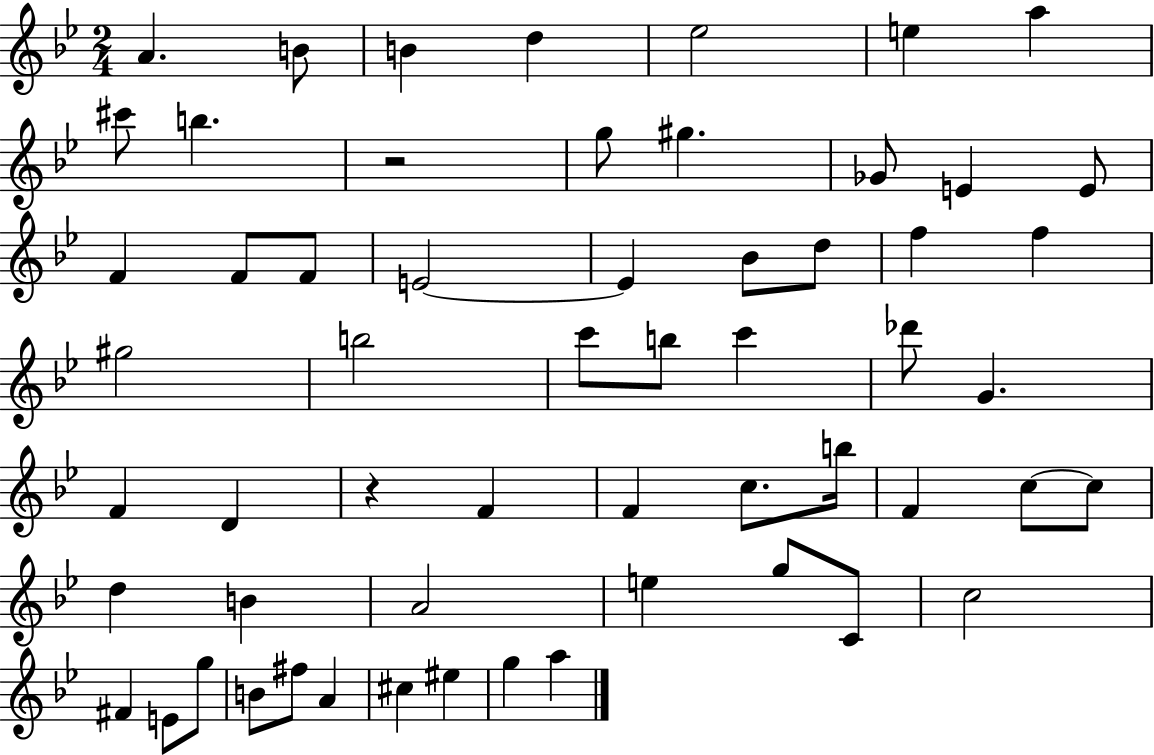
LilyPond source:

{
  \clef treble
  \numericTimeSignature
  \time 2/4
  \key bes \major
  a'4. b'8 | b'4 d''4 | ees''2 | e''4 a''4 | \break cis'''8 b''4. | r2 | g''8 gis''4. | ges'8 e'4 e'8 | \break f'4 f'8 f'8 | e'2~ | e'4 bes'8 d''8 | f''4 f''4 | \break gis''2 | b''2 | c'''8 b''8 c'''4 | des'''8 g'4. | \break f'4 d'4 | r4 f'4 | f'4 c''8. b''16 | f'4 c''8~ c''8 | \break d''4 b'4 | a'2 | e''4 g''8 c'8 | c''2 | \break fis'4 e'8 g''8 | b'8 fis''8 a'4 | cis''4 eis''4 | g''4 a''4 | \break \bar "|."
}